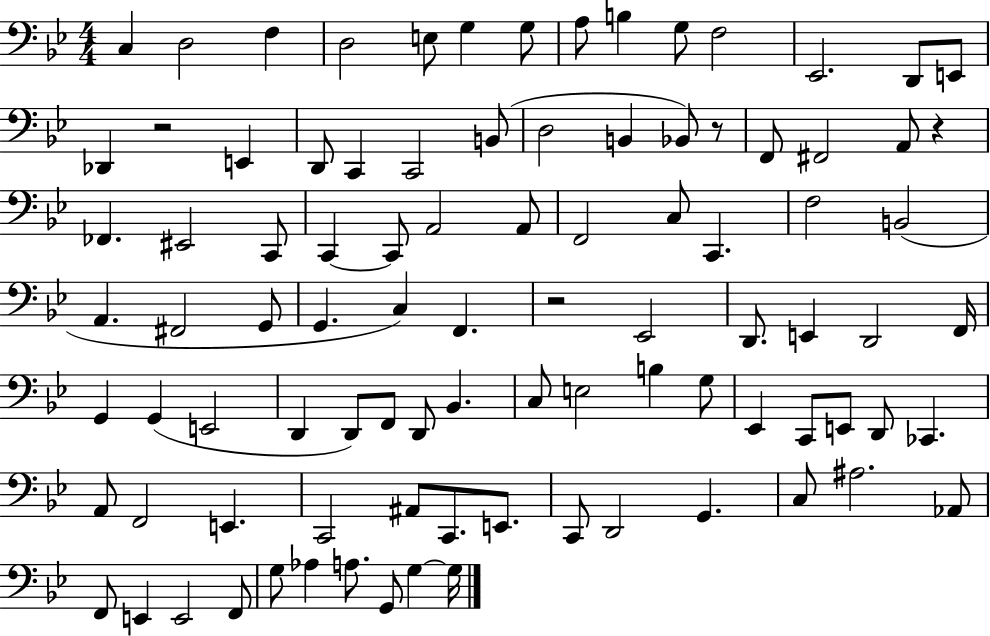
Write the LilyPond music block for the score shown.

{
  \clef bass
  \numericTimeSignature
  \time 4/4
  \key bes \major
  c4 d2 f4 | d2 e8 g4 g8 | a8 b4 g8 f2 | ees,2. d,8 e,8 | \break des,4 r2 e,4 | d,8 c,4 c,2 b,8( | d2 b,4 bes,8) r8 | f,8 fis,2 a,8 r4 | \break fes,4. eis,2 c,8 | c,4~ c,8 a,2 a,8 | f,2 c8 c,4. | f2 b,2( | \break a,4. fis,2 g,8 | g,4. c4) f,4. | r2 ees,2 | d,8. e,4 d,2 f,16 | \break g,4 g,4( e,2 | d,4 d,8) f,8 d,8 bes,4. | c8 e2 b4 g8 | ees,4 c,8 e,8 d,8 ces,4. | \break a,8 f,2 e,4. | c,2 ais,8 c,8. e,8. | c,8 d,2 g,4. | c8 ais2. aes,8 | \break f,8 e,4 e,2 f,8 | g8 aes4 a8. g,8 g4~ g16 | \bar "|."
}